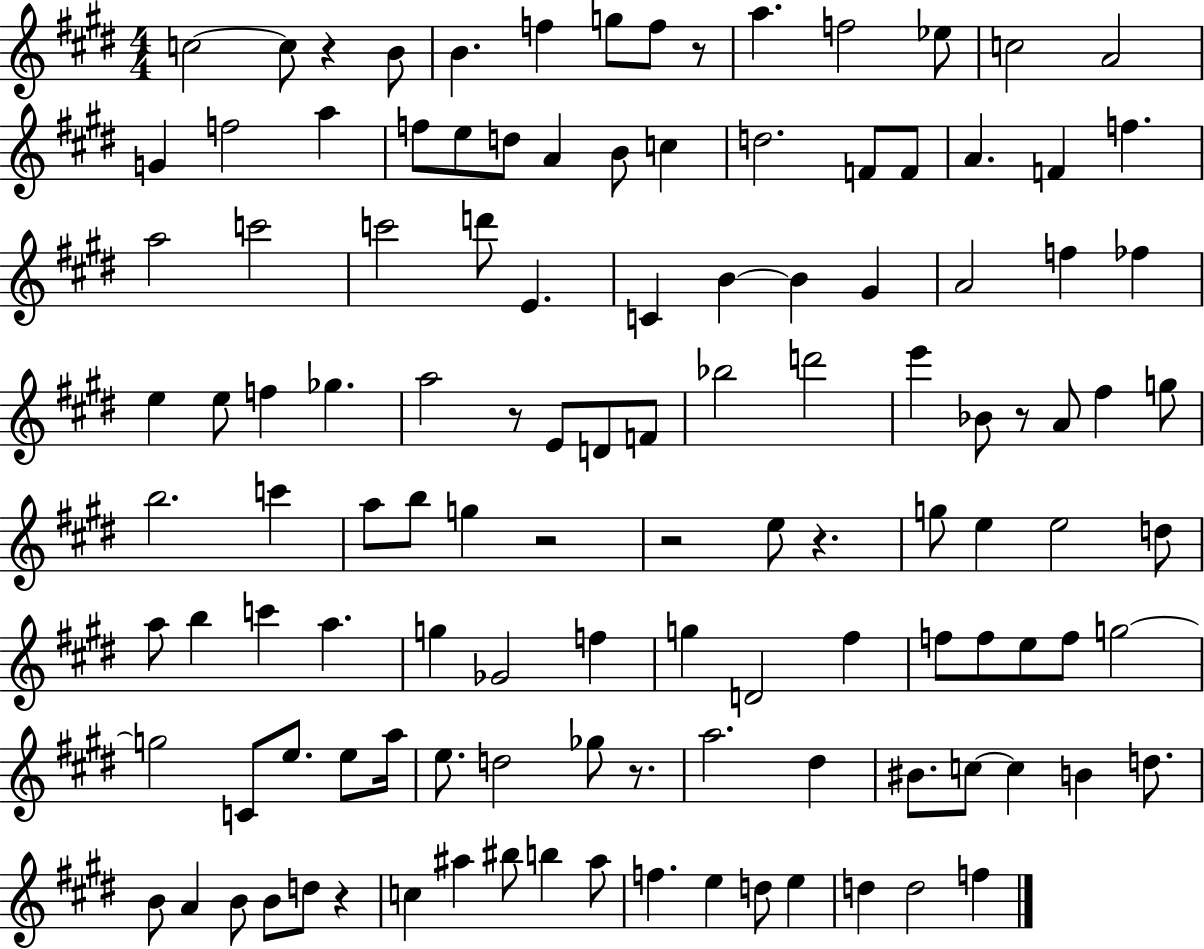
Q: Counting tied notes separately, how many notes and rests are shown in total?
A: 120